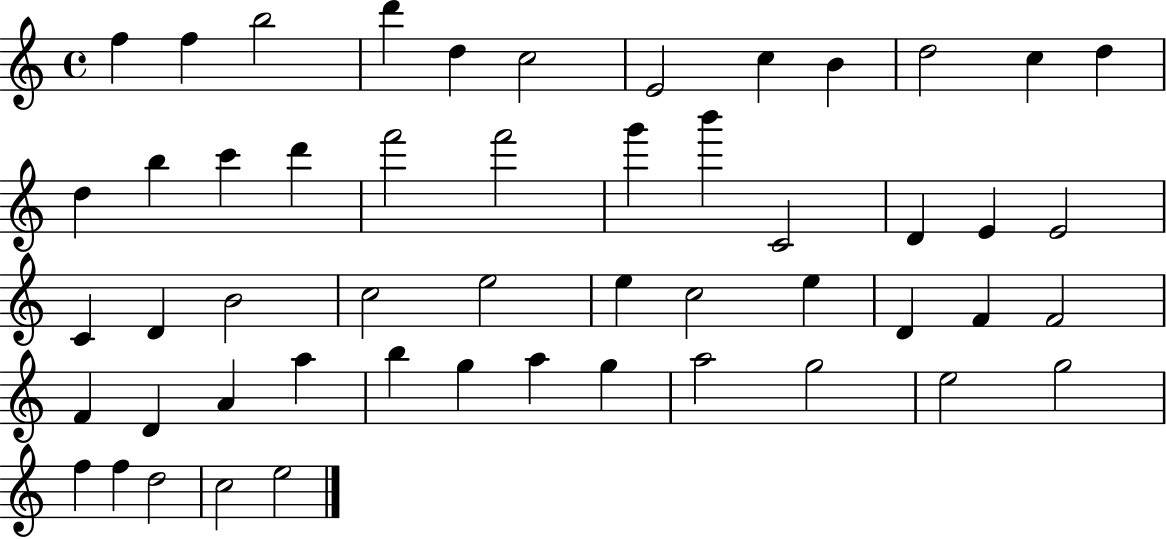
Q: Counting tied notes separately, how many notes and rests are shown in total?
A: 52